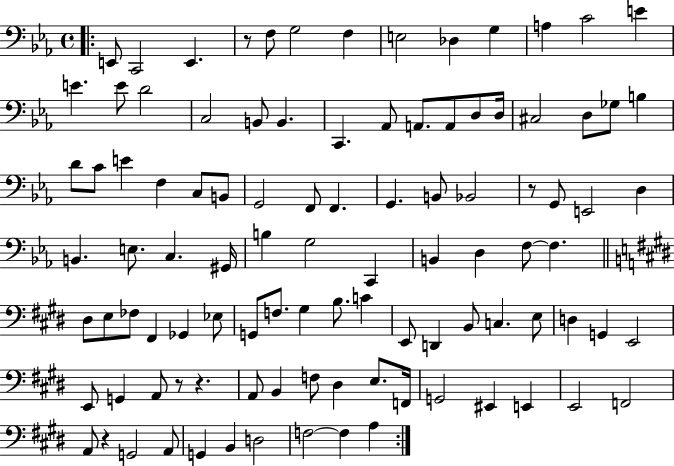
E2/e C2/h E2/q. R/e F3/e G3/h F3/q E3/h Db3/q G3/q A3/q C4/h E4/q E4/q. E4/e D4/h C3/h B2/e B2/q. C2/q. Ab2/e A2/e. A2/e D3/e D3/s C#3/h D3/e Gb3/e B3/q D4/e C4/e E4/q F3/q C3/e B2/e G2/h F2/e F2/q. G2/q. B2/e Bb2/h R/e G2/e E2/h D3/q B2/q. E3/e. C3/q. G#2/s B3/q G3/h C2/q B2/q D3/q F3/e F3/q. D#3/e E3/e Fb3/e F#2/q Gb2/q Eb3/e G2/e F3/e. G#3/q B3/e. C4/q E2/e D2/q B2/e C3/q. E3/e D3/q G2/q E2/h E2/e G2/q A2/e R/e R/q. A2/e B2/q F3/e D#3/q E3/e. F2/s G2/h E#2/q E2/q E2/h F2/h A2/e R/q G2/h A2/e G2/q B2/q D3/h F3/h F3/q A3/q